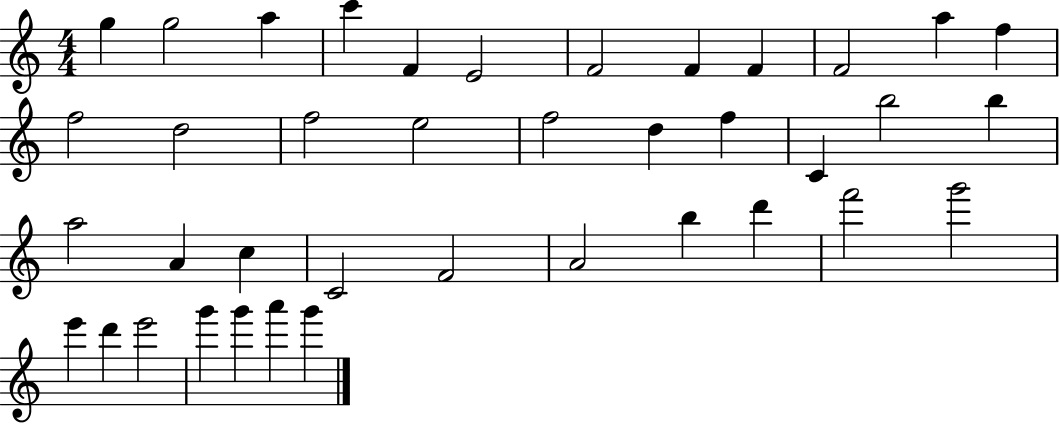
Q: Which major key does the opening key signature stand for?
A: C major